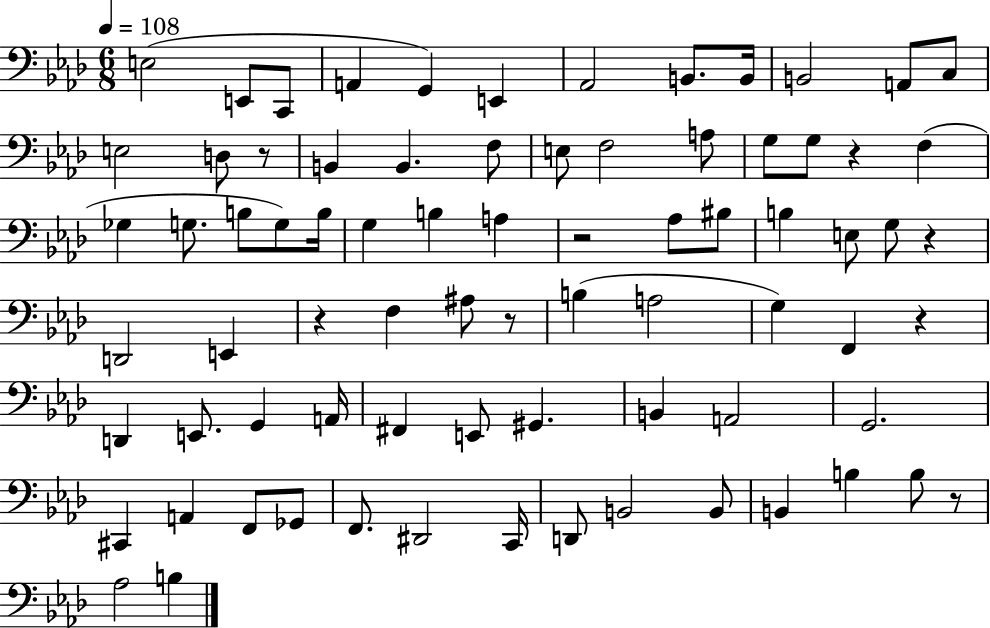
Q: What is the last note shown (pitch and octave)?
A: B3